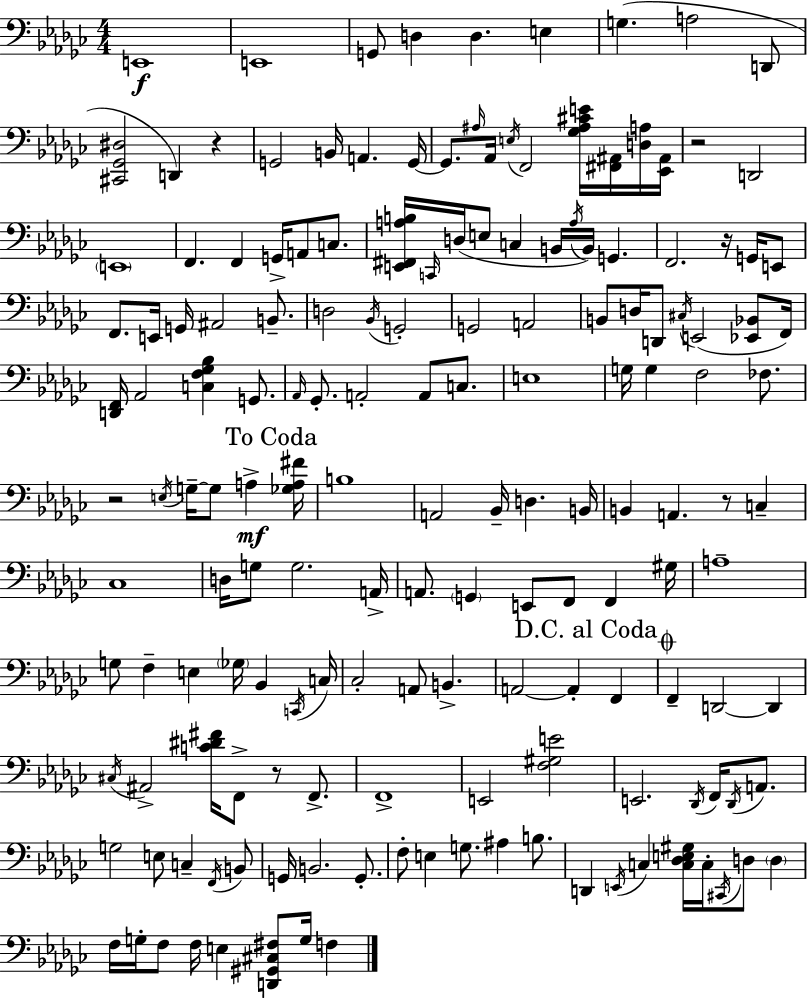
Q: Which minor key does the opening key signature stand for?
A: Eb minor